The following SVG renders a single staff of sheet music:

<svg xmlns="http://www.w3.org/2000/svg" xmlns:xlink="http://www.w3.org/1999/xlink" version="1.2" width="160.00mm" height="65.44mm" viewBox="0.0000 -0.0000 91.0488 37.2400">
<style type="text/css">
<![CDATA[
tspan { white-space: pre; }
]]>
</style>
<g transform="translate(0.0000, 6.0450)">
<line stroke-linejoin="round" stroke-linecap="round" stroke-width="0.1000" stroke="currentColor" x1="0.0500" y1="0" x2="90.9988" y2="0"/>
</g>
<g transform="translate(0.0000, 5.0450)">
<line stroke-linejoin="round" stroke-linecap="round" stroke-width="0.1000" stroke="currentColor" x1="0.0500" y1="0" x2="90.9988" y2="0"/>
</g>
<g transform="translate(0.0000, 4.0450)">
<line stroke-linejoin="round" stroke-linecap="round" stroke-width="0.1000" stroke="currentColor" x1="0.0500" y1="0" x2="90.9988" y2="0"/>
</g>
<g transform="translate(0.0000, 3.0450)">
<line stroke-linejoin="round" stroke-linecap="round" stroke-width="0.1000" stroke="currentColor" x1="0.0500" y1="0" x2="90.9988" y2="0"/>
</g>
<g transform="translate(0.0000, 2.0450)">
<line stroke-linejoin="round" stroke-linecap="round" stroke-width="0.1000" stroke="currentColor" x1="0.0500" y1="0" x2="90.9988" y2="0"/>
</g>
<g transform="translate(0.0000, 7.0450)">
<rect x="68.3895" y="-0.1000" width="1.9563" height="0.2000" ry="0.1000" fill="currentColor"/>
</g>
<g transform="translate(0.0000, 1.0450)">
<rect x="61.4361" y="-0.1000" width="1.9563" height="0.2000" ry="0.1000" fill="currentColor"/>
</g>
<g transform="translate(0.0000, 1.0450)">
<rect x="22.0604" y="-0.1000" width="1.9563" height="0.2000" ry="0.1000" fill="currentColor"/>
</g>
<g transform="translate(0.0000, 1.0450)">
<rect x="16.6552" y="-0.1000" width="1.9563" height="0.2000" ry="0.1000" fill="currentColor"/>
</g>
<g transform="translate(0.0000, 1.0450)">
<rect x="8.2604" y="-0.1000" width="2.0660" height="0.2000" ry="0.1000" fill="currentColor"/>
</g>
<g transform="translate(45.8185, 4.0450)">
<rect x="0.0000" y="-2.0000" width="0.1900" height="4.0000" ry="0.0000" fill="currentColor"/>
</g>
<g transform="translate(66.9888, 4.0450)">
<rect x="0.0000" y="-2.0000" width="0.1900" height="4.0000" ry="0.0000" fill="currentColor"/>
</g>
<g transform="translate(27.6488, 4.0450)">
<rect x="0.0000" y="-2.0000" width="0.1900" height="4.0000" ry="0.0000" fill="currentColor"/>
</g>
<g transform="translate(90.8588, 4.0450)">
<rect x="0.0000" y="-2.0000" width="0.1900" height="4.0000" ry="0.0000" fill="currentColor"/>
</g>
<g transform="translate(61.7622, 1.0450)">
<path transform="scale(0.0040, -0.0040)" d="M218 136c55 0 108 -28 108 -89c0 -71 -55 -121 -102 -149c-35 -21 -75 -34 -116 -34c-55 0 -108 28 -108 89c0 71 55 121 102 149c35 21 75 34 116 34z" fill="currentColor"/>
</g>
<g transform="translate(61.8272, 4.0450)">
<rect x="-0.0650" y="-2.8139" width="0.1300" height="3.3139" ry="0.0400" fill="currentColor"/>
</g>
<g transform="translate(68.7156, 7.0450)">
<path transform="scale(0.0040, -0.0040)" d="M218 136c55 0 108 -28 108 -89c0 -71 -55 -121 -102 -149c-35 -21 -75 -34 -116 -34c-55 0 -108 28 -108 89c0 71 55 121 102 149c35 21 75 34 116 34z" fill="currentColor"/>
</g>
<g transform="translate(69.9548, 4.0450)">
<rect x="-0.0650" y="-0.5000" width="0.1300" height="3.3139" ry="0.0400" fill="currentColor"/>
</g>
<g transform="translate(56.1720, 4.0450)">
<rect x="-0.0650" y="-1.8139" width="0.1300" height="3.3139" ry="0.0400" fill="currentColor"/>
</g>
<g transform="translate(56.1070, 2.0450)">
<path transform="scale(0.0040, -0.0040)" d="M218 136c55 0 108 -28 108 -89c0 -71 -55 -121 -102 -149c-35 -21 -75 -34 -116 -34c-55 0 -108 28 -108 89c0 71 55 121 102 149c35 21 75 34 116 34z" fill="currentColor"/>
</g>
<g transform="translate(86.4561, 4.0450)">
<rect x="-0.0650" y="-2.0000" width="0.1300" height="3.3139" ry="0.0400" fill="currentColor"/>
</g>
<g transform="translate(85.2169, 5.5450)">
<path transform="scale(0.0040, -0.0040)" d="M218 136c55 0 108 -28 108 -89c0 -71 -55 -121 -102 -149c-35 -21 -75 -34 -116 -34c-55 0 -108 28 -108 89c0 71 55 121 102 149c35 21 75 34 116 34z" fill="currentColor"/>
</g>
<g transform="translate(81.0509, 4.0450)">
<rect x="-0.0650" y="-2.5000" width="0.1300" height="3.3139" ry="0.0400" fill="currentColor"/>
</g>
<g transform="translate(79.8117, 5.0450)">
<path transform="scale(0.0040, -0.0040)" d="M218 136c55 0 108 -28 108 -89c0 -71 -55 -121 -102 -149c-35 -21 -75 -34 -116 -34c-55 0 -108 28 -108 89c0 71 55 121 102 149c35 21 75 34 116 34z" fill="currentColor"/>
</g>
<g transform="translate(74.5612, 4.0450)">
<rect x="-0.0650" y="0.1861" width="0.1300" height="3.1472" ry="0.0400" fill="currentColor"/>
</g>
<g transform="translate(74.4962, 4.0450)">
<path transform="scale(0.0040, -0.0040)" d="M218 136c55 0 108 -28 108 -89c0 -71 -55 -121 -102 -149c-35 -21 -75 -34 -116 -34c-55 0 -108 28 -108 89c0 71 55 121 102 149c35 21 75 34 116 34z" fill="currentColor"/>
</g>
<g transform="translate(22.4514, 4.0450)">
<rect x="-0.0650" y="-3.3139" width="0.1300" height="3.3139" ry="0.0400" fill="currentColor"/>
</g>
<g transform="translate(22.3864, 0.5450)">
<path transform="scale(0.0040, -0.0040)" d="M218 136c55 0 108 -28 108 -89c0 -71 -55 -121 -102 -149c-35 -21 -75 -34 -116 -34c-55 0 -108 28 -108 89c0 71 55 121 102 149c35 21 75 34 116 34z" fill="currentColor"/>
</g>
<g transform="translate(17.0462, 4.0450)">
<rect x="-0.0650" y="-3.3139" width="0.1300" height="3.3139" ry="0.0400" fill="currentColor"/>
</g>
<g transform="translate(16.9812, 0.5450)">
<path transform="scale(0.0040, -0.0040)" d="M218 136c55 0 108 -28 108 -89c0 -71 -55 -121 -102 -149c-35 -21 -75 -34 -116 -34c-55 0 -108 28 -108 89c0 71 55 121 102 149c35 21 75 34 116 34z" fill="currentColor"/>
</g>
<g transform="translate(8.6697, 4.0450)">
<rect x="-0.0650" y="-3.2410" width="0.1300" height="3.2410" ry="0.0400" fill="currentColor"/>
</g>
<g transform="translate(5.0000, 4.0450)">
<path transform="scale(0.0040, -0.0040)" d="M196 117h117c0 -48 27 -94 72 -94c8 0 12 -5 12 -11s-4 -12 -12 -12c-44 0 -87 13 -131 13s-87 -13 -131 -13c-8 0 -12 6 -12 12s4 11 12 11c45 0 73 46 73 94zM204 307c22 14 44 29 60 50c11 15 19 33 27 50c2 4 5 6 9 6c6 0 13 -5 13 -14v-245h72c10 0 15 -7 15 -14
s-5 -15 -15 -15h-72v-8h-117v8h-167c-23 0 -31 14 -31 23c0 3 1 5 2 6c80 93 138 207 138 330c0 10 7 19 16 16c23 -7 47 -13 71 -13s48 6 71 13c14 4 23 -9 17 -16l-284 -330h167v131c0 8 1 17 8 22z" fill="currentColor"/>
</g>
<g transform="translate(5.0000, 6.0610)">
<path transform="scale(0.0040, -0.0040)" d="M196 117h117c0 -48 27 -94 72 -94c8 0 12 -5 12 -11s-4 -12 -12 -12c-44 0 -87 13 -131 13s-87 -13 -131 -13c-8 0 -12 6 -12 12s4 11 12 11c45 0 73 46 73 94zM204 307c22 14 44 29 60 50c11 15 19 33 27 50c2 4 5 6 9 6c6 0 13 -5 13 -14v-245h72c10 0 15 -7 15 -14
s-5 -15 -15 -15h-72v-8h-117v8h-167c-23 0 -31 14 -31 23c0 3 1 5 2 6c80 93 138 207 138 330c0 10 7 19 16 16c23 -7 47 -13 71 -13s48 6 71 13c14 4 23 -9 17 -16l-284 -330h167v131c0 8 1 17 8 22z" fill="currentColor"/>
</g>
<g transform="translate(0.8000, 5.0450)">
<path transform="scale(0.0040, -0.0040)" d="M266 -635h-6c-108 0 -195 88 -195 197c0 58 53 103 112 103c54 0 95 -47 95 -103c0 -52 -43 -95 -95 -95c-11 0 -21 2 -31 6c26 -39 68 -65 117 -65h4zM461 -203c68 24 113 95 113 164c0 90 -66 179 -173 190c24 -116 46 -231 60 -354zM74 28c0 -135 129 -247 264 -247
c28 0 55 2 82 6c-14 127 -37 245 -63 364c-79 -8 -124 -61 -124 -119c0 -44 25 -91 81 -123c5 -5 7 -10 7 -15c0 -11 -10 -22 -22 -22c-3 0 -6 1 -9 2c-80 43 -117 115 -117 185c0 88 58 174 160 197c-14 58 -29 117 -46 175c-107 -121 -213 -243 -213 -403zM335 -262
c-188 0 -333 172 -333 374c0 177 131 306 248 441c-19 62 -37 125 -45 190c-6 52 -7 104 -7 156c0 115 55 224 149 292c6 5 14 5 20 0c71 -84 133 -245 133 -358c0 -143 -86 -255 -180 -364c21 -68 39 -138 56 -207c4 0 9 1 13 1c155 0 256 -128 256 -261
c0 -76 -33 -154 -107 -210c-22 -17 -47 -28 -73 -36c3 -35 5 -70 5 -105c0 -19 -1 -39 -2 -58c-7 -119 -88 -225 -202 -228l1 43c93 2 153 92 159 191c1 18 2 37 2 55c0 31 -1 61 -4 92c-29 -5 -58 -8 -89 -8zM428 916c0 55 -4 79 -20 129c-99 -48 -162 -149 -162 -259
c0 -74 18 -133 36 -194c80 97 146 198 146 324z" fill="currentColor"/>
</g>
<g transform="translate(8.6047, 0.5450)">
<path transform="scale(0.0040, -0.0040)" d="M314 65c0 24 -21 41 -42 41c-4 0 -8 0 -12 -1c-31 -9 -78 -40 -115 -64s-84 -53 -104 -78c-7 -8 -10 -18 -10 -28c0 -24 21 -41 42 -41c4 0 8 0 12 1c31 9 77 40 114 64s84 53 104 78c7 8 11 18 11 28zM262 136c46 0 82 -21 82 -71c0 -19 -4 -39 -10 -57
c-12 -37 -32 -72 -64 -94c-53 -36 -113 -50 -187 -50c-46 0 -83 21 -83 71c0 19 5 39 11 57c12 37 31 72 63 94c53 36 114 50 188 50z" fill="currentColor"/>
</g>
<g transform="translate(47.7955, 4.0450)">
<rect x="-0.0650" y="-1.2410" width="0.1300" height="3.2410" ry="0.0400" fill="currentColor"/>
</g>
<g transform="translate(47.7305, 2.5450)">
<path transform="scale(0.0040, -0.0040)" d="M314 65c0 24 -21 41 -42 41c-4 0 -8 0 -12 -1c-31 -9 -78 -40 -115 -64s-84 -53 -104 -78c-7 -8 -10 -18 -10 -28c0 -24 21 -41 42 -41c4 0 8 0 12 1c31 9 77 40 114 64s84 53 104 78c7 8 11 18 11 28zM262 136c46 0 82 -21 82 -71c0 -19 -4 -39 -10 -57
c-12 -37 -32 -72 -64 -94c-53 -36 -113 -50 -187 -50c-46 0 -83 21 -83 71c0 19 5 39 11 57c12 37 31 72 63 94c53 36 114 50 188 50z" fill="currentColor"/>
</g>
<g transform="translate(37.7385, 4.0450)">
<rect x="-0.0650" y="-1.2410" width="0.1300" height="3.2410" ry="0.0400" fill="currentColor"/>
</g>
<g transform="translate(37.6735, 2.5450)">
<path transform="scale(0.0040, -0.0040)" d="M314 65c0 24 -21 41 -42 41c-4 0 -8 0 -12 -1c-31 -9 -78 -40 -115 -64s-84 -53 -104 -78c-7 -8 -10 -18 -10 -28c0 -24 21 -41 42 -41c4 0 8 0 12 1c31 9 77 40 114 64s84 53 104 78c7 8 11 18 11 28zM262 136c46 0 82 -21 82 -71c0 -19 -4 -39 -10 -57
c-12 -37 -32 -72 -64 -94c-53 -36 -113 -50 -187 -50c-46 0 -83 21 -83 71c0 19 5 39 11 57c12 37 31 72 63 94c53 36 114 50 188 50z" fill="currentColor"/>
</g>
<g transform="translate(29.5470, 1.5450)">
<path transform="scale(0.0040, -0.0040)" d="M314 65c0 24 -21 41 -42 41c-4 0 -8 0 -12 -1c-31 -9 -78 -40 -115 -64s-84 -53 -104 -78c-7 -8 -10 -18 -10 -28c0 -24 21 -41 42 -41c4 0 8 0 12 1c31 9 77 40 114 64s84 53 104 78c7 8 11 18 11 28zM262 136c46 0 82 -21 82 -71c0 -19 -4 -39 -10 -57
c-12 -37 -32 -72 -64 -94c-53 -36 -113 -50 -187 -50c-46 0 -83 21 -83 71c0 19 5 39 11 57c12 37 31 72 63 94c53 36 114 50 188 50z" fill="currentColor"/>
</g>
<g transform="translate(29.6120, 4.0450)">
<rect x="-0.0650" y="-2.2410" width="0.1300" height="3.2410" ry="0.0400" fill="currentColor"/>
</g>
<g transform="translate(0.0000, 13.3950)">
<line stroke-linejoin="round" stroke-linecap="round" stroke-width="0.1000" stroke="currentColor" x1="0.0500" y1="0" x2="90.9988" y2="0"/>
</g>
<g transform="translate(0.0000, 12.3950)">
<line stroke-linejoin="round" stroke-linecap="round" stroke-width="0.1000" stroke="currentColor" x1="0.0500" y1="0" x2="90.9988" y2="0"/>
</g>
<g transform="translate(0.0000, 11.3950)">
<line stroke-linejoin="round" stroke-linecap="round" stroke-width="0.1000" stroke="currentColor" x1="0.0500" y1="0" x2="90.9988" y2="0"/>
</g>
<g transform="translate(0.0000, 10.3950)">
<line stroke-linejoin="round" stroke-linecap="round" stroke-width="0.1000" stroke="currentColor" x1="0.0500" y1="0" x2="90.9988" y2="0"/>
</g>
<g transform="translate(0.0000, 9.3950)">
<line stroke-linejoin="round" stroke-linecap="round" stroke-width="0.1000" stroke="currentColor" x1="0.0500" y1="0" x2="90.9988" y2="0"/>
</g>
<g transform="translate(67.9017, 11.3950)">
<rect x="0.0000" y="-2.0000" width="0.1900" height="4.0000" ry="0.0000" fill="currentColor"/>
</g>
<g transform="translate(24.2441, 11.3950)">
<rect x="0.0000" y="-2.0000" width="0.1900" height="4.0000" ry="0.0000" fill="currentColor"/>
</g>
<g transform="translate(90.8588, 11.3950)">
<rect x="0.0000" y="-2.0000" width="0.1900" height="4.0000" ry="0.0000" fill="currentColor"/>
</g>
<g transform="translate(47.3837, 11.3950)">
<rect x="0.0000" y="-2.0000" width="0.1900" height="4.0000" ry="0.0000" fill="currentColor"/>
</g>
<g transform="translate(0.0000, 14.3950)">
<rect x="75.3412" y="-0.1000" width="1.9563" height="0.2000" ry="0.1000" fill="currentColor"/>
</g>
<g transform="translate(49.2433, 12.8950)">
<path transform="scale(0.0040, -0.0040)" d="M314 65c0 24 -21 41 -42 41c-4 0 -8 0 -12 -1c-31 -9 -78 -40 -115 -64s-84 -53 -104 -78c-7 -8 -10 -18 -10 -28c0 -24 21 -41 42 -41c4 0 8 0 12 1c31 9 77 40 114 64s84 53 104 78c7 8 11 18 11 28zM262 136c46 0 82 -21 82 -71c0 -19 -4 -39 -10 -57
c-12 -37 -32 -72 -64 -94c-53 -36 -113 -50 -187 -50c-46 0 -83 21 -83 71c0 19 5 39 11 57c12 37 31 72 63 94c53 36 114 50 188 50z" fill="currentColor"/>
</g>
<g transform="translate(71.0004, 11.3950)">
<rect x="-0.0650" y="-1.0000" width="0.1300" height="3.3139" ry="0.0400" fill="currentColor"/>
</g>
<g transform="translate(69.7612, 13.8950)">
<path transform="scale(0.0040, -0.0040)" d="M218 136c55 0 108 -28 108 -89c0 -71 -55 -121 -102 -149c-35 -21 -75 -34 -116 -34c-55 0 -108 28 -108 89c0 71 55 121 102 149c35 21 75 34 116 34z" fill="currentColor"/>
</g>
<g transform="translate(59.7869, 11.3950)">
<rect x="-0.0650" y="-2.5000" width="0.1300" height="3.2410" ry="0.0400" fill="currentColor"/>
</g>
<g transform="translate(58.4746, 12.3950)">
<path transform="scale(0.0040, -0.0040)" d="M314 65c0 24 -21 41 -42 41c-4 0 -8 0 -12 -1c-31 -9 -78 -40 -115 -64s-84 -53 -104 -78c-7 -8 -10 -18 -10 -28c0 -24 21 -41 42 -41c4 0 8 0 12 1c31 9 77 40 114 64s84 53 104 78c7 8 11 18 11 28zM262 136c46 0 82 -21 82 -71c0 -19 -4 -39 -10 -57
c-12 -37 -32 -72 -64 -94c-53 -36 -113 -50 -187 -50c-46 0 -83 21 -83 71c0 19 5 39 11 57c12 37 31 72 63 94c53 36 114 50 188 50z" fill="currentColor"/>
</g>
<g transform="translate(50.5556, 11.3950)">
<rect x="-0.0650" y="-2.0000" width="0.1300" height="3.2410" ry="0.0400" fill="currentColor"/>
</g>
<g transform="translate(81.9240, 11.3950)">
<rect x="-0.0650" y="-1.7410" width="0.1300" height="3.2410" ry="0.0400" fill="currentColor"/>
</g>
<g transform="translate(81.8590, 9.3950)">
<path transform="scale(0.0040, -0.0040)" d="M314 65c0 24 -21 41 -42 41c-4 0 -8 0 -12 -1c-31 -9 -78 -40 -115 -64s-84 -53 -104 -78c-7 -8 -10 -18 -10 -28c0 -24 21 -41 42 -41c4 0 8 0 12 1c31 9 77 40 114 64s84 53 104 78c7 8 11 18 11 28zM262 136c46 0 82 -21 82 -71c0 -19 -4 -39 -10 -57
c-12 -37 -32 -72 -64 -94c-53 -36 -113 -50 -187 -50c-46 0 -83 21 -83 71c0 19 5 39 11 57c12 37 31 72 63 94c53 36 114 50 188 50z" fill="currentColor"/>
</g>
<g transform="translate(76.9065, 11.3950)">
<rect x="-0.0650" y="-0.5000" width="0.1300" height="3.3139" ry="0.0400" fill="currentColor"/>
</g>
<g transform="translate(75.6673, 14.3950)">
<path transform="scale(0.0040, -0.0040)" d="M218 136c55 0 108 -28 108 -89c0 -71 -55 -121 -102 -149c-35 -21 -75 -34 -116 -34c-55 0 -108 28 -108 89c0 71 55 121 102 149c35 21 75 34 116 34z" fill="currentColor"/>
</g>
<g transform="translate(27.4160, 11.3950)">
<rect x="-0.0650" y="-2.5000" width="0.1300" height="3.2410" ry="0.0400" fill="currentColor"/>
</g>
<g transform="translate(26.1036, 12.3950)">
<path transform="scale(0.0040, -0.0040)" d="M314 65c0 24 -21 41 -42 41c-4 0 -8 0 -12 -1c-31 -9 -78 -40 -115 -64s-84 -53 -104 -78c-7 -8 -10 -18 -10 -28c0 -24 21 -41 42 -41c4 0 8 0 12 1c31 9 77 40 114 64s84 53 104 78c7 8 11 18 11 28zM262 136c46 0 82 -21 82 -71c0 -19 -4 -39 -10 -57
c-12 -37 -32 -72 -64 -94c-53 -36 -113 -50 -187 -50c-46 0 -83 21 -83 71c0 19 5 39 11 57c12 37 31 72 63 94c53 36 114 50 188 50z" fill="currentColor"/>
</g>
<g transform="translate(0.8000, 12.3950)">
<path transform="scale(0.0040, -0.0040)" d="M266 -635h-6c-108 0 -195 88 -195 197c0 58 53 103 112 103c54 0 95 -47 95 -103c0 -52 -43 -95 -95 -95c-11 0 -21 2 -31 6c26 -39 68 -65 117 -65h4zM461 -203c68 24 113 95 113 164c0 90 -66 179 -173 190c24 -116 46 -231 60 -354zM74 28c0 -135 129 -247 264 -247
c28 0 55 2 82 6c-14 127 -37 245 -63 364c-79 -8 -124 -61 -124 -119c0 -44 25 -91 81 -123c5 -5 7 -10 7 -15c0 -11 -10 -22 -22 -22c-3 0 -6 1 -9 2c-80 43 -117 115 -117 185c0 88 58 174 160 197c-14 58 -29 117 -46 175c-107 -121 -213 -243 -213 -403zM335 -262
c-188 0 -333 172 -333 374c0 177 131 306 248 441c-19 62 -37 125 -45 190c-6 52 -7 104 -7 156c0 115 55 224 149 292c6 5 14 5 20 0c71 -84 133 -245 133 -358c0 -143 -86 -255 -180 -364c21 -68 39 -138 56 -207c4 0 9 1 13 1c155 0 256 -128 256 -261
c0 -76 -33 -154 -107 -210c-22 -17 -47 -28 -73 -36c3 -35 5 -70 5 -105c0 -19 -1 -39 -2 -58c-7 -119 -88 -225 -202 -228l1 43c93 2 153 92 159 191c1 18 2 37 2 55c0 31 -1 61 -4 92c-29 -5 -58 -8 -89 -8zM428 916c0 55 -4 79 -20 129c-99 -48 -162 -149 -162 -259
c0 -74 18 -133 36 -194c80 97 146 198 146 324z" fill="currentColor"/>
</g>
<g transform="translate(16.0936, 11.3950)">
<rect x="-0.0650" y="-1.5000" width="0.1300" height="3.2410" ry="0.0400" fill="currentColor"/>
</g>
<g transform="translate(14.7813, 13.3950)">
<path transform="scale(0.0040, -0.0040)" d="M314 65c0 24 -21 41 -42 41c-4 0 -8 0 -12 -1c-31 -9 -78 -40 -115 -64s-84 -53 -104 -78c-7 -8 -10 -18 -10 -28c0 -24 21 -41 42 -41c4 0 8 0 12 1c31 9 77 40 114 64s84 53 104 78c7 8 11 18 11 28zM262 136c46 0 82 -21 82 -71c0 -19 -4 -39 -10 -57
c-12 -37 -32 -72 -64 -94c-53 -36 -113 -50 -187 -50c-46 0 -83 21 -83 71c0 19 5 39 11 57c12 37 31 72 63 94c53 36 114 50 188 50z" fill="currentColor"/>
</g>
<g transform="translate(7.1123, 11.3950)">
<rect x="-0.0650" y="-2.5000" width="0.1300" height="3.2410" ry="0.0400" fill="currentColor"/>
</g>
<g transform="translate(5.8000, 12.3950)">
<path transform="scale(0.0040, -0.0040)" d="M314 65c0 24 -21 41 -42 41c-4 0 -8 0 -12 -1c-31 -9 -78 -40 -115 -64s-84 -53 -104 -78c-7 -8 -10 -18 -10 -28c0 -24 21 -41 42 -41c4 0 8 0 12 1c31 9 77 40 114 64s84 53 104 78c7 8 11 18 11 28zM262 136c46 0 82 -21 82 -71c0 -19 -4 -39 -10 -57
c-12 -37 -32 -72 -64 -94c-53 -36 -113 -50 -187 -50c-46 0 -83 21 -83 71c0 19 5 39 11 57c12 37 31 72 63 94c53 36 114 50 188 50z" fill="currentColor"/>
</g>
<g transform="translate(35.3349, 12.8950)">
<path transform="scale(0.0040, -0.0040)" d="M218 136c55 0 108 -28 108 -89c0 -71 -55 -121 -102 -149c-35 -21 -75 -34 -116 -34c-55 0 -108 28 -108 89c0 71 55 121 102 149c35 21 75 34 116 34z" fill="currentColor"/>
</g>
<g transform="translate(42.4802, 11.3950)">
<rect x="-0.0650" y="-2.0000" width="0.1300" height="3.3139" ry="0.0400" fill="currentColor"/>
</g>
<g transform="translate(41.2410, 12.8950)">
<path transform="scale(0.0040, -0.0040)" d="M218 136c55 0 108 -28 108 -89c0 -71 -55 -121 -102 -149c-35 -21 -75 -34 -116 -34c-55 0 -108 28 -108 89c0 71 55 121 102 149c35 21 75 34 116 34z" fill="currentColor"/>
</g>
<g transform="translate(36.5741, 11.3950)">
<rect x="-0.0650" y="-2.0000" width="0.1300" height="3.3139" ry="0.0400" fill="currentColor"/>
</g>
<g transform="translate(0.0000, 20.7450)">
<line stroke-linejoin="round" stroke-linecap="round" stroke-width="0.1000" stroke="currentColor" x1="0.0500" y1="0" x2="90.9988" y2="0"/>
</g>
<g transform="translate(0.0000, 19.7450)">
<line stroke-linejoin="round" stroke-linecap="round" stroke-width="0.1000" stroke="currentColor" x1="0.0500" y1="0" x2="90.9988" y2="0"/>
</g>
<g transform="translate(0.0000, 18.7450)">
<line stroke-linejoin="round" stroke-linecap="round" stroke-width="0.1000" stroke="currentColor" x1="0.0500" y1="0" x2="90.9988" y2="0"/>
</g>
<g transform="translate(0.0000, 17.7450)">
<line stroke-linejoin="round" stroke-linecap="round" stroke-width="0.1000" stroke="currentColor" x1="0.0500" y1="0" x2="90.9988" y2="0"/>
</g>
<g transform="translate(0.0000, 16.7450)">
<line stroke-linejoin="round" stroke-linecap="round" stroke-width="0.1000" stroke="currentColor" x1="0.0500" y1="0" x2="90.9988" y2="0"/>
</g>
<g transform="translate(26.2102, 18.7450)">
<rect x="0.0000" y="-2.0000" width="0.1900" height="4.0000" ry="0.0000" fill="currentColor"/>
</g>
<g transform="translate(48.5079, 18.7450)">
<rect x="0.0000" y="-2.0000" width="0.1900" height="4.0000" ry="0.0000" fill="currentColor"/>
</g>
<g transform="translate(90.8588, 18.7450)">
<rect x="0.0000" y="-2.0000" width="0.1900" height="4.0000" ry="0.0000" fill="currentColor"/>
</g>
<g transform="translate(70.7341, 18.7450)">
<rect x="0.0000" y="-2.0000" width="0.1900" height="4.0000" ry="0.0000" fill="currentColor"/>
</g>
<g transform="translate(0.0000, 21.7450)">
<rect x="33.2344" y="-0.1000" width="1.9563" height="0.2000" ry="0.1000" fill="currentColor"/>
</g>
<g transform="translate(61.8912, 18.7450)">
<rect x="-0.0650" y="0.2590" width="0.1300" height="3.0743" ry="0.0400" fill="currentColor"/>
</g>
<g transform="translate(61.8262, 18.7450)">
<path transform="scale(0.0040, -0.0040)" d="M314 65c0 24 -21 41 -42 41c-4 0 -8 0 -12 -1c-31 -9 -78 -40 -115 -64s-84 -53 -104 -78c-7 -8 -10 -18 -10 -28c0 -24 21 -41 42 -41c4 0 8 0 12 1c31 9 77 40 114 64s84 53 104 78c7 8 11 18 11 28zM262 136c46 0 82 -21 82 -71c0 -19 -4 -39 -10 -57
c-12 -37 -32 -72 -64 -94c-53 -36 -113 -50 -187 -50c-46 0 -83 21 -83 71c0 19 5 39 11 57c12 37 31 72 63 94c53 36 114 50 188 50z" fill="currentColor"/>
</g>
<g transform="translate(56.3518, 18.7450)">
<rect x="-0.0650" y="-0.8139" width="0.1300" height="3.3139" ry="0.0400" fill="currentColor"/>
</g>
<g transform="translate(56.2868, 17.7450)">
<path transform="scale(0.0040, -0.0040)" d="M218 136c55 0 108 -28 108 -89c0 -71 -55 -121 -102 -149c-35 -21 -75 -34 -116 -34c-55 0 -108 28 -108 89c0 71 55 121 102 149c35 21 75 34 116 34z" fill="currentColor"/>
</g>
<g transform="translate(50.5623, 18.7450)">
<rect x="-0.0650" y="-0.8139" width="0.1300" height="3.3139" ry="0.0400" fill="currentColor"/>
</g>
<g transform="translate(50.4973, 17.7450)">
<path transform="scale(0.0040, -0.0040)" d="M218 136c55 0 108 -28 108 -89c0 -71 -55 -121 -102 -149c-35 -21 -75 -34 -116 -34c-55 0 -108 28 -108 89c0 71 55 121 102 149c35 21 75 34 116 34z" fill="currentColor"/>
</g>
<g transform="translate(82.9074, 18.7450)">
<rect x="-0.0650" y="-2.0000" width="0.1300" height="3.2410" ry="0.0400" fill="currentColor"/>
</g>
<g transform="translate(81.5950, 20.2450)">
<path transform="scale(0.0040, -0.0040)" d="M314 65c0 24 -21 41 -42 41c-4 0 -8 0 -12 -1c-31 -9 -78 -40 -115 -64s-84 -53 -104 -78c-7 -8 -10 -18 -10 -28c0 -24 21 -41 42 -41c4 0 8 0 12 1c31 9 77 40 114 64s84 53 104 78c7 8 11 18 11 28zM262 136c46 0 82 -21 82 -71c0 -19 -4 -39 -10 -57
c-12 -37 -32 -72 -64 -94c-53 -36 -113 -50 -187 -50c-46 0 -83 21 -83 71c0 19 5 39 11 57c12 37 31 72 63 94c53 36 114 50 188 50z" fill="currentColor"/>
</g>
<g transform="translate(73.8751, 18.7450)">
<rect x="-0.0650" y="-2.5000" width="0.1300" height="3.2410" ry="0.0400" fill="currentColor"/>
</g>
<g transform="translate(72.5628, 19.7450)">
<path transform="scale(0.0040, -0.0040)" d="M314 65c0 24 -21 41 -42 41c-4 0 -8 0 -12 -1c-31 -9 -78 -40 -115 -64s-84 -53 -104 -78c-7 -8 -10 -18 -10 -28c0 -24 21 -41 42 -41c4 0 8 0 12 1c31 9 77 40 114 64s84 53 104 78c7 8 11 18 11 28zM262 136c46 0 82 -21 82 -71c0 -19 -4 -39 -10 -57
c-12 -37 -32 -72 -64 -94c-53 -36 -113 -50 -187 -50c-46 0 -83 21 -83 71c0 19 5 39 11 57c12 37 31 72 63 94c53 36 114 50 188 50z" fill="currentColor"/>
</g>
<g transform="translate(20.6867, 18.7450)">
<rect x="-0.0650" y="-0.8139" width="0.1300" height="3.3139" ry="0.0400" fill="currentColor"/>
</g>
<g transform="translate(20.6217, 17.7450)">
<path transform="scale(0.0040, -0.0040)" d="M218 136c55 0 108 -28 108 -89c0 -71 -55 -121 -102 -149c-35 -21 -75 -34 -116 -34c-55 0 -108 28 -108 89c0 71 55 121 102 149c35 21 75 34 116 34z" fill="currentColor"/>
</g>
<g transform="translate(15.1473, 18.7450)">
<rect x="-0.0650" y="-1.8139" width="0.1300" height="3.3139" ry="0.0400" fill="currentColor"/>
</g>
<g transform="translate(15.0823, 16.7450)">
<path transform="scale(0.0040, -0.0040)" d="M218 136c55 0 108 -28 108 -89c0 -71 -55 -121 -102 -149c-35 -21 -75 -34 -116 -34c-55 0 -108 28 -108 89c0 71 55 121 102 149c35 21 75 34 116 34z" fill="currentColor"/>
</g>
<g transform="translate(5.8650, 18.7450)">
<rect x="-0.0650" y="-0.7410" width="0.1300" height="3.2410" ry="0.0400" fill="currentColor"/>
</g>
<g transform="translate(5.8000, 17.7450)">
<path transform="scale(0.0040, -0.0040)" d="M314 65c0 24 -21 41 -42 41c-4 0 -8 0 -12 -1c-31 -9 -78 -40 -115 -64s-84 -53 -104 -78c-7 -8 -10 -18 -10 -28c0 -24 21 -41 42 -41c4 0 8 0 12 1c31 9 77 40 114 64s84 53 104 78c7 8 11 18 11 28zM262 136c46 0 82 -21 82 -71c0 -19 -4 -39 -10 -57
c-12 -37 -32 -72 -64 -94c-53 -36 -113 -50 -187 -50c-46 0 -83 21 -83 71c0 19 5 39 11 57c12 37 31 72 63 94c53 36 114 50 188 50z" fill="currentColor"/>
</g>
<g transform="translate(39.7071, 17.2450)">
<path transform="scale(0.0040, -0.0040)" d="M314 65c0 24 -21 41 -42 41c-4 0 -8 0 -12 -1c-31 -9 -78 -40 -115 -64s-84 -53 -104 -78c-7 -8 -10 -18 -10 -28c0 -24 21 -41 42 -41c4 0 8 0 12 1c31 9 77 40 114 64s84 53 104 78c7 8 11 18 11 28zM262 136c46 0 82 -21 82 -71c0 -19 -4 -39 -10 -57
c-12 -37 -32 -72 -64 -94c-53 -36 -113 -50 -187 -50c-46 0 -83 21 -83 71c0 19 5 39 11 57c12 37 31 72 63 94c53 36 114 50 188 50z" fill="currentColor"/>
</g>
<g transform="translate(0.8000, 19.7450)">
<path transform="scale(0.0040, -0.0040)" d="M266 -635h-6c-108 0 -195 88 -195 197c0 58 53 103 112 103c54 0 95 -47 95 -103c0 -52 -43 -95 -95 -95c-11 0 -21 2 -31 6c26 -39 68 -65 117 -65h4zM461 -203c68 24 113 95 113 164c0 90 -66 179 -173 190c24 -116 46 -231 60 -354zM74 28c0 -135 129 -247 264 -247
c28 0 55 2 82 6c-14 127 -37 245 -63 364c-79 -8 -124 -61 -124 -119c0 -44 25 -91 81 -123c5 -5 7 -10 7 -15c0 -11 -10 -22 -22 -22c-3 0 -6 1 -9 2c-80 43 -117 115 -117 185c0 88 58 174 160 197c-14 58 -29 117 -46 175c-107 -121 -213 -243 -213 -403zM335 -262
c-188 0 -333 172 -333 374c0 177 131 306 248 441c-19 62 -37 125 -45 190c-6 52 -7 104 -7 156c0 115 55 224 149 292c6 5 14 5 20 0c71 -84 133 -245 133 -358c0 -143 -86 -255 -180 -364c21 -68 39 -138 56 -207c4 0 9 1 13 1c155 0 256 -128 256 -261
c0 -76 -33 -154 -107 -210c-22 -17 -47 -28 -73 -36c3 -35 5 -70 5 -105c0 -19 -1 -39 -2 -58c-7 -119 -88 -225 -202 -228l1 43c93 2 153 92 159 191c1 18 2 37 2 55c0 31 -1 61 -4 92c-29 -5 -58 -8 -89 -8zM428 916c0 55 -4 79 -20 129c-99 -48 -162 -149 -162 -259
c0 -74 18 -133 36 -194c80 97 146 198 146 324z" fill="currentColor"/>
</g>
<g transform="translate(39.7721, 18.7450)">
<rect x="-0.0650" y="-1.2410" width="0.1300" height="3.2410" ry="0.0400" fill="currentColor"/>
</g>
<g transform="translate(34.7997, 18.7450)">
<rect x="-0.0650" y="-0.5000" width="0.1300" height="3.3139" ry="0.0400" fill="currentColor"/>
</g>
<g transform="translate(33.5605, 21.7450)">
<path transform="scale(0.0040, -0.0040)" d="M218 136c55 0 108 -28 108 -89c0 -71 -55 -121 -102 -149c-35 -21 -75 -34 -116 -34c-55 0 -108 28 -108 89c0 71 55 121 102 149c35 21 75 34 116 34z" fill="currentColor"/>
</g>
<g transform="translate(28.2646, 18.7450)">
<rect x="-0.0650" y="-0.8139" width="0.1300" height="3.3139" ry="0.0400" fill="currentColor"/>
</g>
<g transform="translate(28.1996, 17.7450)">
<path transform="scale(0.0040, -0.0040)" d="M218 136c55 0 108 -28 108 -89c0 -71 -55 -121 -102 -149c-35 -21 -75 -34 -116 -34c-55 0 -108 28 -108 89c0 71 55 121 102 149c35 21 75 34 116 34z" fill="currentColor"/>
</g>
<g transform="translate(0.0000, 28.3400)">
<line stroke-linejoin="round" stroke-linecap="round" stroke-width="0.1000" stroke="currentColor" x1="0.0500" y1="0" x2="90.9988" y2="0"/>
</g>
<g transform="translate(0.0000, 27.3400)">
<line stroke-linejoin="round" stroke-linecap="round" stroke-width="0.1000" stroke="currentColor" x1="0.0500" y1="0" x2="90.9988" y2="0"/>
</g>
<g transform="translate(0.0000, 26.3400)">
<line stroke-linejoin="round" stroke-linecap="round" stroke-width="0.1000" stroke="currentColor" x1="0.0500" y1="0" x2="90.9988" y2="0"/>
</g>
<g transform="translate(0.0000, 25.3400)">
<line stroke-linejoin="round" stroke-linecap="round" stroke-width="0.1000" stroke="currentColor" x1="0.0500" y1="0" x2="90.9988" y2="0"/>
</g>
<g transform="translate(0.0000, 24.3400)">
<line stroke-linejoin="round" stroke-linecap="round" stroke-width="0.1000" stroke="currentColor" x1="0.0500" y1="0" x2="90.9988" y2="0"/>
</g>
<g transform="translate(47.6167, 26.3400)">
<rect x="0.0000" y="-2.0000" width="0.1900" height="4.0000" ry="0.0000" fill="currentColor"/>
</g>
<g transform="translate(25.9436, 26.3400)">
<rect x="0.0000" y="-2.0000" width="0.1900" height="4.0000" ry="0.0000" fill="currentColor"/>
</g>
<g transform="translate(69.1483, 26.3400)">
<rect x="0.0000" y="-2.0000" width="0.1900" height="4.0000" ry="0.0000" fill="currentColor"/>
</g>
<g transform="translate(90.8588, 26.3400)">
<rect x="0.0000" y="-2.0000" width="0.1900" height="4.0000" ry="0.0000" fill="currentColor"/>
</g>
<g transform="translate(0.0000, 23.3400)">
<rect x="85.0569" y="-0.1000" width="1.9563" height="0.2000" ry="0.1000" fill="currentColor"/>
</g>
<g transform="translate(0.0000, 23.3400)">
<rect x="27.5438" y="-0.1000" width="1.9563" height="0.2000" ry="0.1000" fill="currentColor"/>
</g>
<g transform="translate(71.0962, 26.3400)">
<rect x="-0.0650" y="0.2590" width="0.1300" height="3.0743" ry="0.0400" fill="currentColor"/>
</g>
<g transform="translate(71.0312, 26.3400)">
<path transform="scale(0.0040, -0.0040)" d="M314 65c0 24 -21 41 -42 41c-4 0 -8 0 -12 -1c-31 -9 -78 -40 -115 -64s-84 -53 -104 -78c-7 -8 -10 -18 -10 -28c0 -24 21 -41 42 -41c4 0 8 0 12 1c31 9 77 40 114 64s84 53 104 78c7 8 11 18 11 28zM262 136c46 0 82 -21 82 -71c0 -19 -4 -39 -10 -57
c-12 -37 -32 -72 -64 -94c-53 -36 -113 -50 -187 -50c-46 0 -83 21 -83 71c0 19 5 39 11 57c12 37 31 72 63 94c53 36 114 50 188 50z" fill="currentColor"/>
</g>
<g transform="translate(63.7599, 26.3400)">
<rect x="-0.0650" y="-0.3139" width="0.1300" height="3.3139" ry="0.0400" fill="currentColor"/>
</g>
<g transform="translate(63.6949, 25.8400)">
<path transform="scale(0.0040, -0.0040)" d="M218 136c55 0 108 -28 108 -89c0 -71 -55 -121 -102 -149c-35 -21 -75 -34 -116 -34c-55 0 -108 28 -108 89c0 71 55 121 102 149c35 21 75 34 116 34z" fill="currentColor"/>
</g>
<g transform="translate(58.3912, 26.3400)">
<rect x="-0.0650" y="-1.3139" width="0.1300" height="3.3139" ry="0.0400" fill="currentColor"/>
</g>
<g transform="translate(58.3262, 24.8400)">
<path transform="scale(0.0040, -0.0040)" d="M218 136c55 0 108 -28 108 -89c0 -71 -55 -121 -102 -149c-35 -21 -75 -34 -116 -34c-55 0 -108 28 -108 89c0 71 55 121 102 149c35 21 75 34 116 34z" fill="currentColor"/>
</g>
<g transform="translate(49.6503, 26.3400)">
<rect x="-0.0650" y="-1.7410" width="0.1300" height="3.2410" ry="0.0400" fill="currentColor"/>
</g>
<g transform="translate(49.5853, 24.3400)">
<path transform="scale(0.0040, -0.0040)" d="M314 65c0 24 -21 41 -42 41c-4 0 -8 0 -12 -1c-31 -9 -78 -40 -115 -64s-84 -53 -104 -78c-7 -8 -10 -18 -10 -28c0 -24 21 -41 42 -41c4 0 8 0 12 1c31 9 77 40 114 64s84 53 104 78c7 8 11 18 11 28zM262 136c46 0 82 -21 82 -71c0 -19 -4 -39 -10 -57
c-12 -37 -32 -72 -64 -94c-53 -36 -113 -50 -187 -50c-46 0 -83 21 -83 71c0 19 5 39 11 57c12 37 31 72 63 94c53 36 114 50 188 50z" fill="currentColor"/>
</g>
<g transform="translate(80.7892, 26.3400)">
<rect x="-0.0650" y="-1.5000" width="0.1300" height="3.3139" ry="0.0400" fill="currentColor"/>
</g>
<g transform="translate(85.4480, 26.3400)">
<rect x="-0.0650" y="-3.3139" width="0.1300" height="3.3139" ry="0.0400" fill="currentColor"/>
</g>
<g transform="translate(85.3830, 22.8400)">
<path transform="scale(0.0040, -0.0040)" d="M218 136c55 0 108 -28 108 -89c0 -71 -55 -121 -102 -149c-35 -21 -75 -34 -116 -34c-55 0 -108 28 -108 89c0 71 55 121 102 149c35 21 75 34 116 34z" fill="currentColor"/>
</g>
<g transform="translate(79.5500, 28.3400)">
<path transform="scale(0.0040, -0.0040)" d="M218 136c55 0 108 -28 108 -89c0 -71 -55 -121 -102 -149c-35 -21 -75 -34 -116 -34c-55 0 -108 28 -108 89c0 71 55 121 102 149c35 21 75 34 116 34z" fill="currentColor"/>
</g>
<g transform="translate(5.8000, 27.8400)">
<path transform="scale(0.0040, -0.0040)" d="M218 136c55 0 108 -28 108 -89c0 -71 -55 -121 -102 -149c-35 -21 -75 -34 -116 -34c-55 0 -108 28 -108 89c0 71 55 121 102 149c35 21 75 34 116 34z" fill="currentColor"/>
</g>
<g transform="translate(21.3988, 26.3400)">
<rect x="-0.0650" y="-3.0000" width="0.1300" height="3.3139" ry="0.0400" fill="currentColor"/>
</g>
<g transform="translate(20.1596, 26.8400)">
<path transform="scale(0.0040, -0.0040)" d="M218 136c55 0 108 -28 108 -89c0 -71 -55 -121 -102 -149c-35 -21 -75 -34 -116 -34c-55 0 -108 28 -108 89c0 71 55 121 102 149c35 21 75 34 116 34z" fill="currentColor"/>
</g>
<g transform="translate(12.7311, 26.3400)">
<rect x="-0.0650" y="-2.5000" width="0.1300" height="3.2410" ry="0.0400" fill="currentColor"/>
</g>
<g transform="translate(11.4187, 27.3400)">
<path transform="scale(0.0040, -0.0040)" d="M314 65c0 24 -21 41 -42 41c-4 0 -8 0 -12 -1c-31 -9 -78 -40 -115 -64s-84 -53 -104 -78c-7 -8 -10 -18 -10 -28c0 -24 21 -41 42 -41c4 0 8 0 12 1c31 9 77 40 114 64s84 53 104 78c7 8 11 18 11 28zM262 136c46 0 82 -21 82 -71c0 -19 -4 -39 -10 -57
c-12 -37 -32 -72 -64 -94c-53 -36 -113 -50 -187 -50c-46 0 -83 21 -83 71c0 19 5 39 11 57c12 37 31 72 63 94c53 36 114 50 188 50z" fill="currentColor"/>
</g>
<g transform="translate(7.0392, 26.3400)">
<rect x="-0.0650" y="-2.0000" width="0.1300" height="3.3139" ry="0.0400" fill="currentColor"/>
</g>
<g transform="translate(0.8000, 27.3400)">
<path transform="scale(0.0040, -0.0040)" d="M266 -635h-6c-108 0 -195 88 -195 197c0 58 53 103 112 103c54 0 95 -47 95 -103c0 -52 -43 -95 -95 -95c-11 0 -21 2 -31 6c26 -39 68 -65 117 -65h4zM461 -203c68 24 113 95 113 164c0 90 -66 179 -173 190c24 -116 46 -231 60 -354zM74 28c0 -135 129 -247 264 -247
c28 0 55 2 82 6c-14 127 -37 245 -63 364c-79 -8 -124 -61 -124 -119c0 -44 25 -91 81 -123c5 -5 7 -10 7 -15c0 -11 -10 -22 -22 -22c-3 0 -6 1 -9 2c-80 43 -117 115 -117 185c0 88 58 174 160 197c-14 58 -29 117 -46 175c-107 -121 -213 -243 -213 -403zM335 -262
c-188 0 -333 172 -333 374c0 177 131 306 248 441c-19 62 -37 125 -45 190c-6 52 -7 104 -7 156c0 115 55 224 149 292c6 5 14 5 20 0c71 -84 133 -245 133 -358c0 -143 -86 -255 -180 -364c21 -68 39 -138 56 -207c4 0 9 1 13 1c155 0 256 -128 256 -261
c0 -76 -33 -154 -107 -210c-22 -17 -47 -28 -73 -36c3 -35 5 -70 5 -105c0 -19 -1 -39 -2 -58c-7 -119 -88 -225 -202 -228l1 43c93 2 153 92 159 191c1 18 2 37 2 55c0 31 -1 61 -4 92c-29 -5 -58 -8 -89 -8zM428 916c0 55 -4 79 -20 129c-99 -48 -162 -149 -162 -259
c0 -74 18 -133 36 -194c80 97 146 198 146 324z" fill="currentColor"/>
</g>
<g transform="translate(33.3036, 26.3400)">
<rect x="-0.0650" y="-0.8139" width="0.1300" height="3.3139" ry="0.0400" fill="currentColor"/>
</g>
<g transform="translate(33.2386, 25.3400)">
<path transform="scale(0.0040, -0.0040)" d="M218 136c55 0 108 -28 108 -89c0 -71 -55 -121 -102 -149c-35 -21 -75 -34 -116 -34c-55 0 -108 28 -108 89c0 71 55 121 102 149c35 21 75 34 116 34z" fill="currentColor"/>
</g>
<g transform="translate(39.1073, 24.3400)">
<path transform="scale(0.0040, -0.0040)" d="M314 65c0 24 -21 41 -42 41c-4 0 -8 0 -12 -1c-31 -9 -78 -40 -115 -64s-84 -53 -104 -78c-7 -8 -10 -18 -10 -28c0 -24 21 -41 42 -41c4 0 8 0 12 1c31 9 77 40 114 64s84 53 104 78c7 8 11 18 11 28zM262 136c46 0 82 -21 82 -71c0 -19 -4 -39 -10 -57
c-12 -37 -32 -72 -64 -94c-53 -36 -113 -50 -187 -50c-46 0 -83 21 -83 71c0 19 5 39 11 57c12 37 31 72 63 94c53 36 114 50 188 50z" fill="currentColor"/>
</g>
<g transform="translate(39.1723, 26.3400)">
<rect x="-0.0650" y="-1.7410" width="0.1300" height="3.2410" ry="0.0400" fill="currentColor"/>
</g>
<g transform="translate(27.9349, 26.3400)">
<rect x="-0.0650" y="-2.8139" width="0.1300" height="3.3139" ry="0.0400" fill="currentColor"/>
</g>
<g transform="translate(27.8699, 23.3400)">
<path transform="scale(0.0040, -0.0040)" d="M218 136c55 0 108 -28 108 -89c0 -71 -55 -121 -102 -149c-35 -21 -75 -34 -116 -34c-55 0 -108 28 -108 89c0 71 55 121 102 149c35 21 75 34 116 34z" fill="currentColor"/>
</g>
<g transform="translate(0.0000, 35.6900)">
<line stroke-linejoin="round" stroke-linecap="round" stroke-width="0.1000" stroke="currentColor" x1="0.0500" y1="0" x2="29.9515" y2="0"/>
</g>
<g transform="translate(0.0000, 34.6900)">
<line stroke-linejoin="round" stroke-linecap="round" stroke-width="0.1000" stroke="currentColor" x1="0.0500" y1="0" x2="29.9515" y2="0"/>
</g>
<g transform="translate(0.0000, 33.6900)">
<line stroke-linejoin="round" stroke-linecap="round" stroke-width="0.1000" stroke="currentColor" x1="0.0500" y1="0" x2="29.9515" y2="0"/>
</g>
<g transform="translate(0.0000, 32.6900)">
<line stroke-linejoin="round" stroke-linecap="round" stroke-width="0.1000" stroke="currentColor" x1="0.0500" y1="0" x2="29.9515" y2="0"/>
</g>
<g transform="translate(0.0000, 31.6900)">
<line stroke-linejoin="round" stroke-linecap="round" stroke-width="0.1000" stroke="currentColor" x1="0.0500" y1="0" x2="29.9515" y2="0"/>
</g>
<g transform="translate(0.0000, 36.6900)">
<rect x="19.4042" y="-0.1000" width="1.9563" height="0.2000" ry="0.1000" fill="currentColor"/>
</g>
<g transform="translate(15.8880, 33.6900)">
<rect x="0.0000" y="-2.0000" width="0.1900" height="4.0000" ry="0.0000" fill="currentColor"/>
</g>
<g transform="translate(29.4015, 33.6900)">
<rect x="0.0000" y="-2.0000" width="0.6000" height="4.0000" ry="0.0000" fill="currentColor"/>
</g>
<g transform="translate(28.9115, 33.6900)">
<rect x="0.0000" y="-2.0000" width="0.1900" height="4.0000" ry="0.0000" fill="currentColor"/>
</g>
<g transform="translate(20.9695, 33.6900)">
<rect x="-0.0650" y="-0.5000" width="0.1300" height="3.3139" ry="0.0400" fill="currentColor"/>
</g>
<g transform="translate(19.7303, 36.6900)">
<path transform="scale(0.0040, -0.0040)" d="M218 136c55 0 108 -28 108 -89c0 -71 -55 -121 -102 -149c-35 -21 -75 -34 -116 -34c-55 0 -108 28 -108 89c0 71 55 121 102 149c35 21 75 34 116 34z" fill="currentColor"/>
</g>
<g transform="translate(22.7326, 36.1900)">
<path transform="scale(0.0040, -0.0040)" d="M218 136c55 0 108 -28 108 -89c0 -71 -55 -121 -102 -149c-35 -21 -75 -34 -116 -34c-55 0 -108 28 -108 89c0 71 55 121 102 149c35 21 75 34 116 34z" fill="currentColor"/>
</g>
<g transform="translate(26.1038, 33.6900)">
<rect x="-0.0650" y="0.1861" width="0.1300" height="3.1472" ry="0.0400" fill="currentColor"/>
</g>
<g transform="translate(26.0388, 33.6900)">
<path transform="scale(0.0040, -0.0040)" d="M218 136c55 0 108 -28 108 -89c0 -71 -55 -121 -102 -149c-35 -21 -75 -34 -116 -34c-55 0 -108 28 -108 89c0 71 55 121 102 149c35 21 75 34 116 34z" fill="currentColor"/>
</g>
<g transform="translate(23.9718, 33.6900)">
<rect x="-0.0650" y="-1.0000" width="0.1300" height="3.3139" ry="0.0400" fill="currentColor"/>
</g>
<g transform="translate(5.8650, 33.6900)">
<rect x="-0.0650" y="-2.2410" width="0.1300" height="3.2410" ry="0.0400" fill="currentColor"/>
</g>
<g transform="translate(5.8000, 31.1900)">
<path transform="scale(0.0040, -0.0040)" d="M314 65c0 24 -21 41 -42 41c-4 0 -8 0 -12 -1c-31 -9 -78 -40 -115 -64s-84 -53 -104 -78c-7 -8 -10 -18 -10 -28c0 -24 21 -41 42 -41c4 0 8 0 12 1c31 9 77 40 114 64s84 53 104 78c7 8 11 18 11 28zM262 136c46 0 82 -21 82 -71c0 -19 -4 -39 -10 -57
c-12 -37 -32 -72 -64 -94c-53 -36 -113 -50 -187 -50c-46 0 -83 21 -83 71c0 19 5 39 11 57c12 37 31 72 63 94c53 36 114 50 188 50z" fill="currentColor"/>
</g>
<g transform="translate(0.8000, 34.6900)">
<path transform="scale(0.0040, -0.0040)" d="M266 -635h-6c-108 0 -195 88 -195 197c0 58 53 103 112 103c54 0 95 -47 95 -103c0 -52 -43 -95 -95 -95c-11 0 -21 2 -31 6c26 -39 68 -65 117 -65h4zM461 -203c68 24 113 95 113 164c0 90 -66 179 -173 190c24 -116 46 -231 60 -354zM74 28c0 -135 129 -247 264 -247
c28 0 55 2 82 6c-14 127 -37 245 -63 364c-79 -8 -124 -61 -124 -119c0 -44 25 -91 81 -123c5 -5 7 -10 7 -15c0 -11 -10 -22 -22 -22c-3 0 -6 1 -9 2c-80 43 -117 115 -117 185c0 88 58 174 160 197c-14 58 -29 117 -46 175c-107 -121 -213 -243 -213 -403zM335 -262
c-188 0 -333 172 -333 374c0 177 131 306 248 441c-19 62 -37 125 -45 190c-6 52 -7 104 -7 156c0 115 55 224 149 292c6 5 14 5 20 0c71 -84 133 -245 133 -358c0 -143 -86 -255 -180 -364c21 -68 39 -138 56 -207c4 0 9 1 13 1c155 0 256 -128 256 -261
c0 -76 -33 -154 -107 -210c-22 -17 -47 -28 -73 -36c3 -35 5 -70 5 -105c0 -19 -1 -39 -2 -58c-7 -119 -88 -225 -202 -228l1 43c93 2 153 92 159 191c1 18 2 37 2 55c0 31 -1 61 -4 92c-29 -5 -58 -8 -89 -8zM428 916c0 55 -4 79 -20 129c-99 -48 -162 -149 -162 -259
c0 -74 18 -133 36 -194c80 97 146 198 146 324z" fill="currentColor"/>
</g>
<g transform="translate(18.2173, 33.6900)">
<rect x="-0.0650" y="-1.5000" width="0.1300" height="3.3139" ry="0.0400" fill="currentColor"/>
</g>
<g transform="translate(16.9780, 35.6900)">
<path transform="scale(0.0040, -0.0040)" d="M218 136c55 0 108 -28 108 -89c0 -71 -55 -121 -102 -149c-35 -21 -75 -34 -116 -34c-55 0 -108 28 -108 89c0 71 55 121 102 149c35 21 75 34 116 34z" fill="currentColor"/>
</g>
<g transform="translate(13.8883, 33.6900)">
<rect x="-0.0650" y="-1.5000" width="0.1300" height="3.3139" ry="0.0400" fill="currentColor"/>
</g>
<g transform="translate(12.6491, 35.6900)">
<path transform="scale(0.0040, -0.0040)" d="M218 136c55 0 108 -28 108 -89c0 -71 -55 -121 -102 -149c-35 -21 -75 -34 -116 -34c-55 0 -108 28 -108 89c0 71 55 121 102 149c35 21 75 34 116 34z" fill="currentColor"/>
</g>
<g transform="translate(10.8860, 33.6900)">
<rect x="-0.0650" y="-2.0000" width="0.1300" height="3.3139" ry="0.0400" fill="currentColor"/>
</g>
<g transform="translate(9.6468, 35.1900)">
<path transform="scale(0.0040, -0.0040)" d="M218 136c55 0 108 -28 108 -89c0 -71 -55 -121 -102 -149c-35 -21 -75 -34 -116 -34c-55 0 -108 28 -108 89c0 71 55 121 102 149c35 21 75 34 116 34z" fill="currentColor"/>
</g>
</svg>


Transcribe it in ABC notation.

X:1
T:
M:4/4
L:1/8
K:C
b4 b2 b2 | g4 e4 | e4 f2 a2 | C2 B2 G2 F2 |
G4 E4 | G4 F2 F2 | F4 G4 | D2 C2 f4 |
d4 f2 d2 | d2 C2 e4 | d2 d2 B4 | G4 F4 |
F2 G4 A2 | a2 d2 f4 | f4 e2 c2 | B4 E2 b2 |
g4 F2 E2 | E2 C2 D2 B2 |]